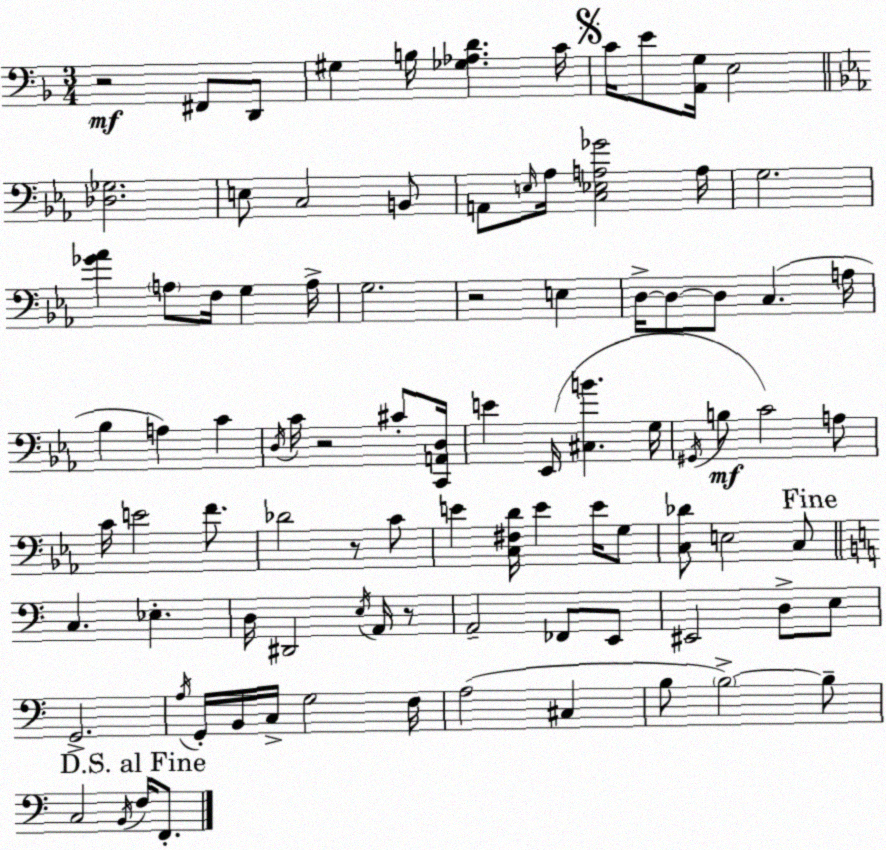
X:1
T:
M:3/4
L:1/8
K:F clef=bass
!mf!z4 ^F,, D,, | ^G,2 =B,/2 [_G,_A,D]3 C/2 !segno!| C/2 E [A,,G,]/2 E,4 ||
K:Eb clef=bass
[_D,_G,]6 | =E, C,4 =B,, | =A,, {=E,/2} _A,/2 [C,_E,=A,_G]4 =A,/2 | G,6 |
[_GA]2 =A, F,/2 =G,2 !accent!=A,/2 | G,6 | z4 =E,2 | !accent!D,/2- D,- D, (C,3 =A,/2 |
B,2 =A,2) C2 | {/D,/2} C/2 z4 .^C [=C,,=A,,D,]/2 | =E2 (_E,,/2 [^C,=B]3 G,/2 | {/^G,,/2} !mf!=B, C4) =A, |
C/2 =E4 F3/2 | _D4 z C | =E2 [C,^F,D]/2 =E2 =E/2 G, | [C,_D] =E,4 C, "^Fine"||
K:C clef=bass
C,3 ._E,3 | D,/2 ^D,,4 {/E,/2} A,,/2 z | !tenuto!A,,4 _F,, E,, | ^E,,4 !accent!D, =E, |
!accent!G,,6 | {/A,/2} .G,,/2 B,,/2 !accent!C,/2 G,4 F,/2 | (A,4 ^C,2 | B, !accent!B,4-) !tenuto!B, |
C,4 {/B,,/2} F,/2 .F,,3/2 "^D.S. al Fine"|]